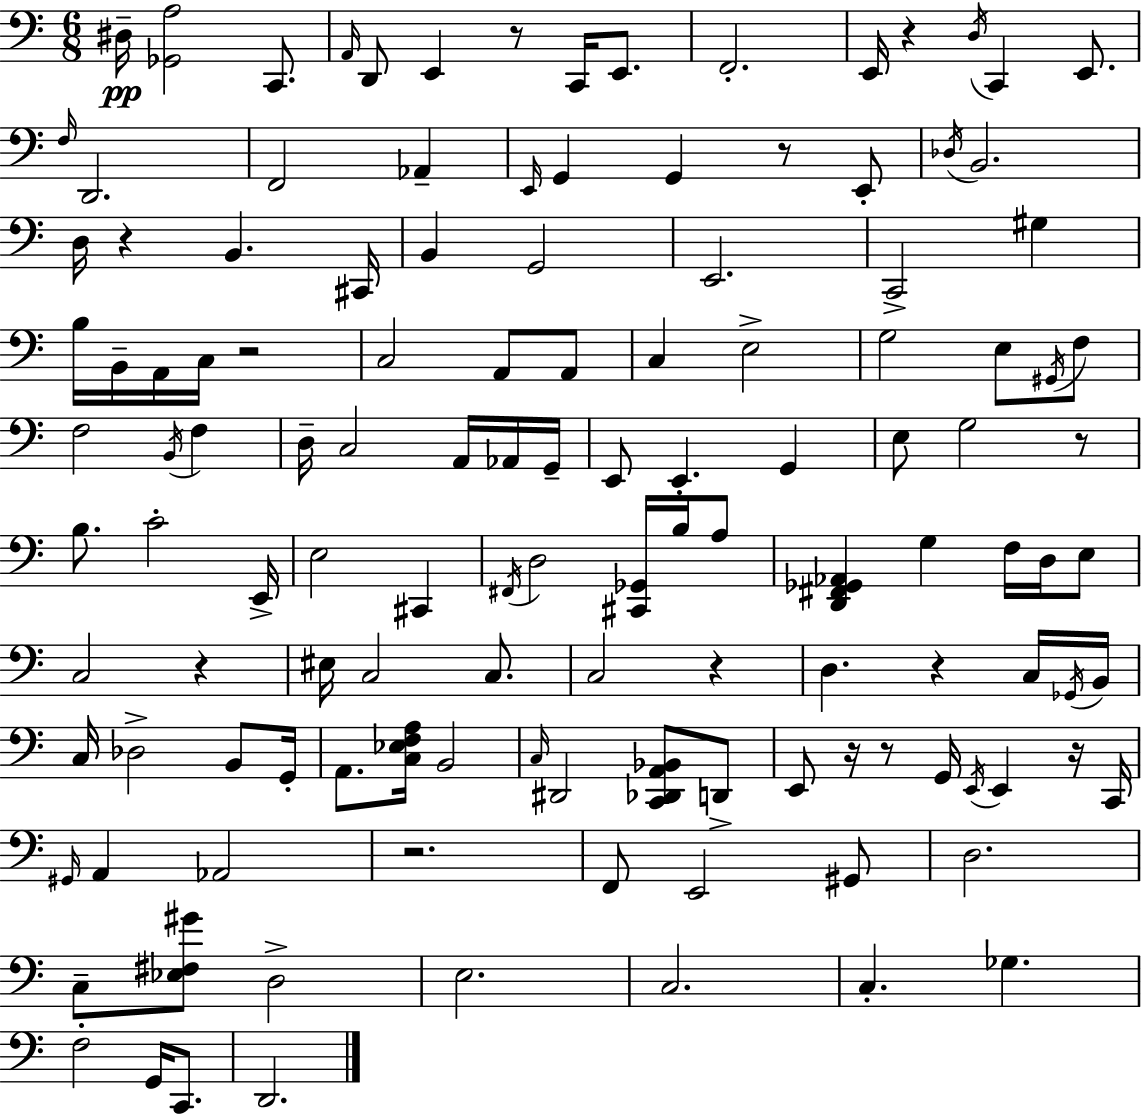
{
  \clef bass
  \numericTimeSignature
  \time 6/8
  \key a \minor
  dis16--\pp <ges, a>2 c,8. | \grace { a,16 } d,8 e,4 r8 c,16 e,8. | f,2.-. | e,16 r4 \acciaccatura { d16 } c,4 e,8. | \break \grace { f16 } d,2. | f,2 aes,4-- | \grace { e,16 } g,4 g,4 r8 e,8-. | \acciaccatura { des16 } b,2. | \break d16 r4 b,4. cis,16 | b,4 g,2 | e,2. | c,2-> gis4 | \break b16 b,16-- a,16 c16 r2 | c2 a,8 a,8 | c4 e2-> | g2 e8 \acciaccatura { gis,16 } f8 | \break f2 \acciaccatura { b,16 } f4 | d16-- c2 a,16 aes,16 g,16-- | e,8 e,4.-. g,4 | e8 g2 r8 | \break b8. c'2-. e,16-> | e2 cis,4 | \acciaccatura { fis,16 } d2 <cis, ges,>16 b16 a8 | <d, fis, ges, aes,>4 g4 f16 d16 e8 | \break c2 r4 | eis16 c2 c8. | c2 r4 | d4. r4 c16 \acciaccatura { ges,16 } b,16 | \break c16 des2-> b,8 g,16-. | a,8. <c ees f a>16 b,2 | \grace { c16 } dis,2 <c, des, a, bes,>8 d,8-> | e,8 r16 r8 g,16 \acciaccatura { e,16 } e,4 r16 c,16 | \break \grace { gis,16 } a,4 aes,2 | r2. | f,8 e,2 gis,8 | d2. | \break c8-- <ees fis gis'>8 d2-> | e2. | c2. | c4.-. ges4. | \break f2-. g,16 c,8. | d,2. | \bar "|."
}